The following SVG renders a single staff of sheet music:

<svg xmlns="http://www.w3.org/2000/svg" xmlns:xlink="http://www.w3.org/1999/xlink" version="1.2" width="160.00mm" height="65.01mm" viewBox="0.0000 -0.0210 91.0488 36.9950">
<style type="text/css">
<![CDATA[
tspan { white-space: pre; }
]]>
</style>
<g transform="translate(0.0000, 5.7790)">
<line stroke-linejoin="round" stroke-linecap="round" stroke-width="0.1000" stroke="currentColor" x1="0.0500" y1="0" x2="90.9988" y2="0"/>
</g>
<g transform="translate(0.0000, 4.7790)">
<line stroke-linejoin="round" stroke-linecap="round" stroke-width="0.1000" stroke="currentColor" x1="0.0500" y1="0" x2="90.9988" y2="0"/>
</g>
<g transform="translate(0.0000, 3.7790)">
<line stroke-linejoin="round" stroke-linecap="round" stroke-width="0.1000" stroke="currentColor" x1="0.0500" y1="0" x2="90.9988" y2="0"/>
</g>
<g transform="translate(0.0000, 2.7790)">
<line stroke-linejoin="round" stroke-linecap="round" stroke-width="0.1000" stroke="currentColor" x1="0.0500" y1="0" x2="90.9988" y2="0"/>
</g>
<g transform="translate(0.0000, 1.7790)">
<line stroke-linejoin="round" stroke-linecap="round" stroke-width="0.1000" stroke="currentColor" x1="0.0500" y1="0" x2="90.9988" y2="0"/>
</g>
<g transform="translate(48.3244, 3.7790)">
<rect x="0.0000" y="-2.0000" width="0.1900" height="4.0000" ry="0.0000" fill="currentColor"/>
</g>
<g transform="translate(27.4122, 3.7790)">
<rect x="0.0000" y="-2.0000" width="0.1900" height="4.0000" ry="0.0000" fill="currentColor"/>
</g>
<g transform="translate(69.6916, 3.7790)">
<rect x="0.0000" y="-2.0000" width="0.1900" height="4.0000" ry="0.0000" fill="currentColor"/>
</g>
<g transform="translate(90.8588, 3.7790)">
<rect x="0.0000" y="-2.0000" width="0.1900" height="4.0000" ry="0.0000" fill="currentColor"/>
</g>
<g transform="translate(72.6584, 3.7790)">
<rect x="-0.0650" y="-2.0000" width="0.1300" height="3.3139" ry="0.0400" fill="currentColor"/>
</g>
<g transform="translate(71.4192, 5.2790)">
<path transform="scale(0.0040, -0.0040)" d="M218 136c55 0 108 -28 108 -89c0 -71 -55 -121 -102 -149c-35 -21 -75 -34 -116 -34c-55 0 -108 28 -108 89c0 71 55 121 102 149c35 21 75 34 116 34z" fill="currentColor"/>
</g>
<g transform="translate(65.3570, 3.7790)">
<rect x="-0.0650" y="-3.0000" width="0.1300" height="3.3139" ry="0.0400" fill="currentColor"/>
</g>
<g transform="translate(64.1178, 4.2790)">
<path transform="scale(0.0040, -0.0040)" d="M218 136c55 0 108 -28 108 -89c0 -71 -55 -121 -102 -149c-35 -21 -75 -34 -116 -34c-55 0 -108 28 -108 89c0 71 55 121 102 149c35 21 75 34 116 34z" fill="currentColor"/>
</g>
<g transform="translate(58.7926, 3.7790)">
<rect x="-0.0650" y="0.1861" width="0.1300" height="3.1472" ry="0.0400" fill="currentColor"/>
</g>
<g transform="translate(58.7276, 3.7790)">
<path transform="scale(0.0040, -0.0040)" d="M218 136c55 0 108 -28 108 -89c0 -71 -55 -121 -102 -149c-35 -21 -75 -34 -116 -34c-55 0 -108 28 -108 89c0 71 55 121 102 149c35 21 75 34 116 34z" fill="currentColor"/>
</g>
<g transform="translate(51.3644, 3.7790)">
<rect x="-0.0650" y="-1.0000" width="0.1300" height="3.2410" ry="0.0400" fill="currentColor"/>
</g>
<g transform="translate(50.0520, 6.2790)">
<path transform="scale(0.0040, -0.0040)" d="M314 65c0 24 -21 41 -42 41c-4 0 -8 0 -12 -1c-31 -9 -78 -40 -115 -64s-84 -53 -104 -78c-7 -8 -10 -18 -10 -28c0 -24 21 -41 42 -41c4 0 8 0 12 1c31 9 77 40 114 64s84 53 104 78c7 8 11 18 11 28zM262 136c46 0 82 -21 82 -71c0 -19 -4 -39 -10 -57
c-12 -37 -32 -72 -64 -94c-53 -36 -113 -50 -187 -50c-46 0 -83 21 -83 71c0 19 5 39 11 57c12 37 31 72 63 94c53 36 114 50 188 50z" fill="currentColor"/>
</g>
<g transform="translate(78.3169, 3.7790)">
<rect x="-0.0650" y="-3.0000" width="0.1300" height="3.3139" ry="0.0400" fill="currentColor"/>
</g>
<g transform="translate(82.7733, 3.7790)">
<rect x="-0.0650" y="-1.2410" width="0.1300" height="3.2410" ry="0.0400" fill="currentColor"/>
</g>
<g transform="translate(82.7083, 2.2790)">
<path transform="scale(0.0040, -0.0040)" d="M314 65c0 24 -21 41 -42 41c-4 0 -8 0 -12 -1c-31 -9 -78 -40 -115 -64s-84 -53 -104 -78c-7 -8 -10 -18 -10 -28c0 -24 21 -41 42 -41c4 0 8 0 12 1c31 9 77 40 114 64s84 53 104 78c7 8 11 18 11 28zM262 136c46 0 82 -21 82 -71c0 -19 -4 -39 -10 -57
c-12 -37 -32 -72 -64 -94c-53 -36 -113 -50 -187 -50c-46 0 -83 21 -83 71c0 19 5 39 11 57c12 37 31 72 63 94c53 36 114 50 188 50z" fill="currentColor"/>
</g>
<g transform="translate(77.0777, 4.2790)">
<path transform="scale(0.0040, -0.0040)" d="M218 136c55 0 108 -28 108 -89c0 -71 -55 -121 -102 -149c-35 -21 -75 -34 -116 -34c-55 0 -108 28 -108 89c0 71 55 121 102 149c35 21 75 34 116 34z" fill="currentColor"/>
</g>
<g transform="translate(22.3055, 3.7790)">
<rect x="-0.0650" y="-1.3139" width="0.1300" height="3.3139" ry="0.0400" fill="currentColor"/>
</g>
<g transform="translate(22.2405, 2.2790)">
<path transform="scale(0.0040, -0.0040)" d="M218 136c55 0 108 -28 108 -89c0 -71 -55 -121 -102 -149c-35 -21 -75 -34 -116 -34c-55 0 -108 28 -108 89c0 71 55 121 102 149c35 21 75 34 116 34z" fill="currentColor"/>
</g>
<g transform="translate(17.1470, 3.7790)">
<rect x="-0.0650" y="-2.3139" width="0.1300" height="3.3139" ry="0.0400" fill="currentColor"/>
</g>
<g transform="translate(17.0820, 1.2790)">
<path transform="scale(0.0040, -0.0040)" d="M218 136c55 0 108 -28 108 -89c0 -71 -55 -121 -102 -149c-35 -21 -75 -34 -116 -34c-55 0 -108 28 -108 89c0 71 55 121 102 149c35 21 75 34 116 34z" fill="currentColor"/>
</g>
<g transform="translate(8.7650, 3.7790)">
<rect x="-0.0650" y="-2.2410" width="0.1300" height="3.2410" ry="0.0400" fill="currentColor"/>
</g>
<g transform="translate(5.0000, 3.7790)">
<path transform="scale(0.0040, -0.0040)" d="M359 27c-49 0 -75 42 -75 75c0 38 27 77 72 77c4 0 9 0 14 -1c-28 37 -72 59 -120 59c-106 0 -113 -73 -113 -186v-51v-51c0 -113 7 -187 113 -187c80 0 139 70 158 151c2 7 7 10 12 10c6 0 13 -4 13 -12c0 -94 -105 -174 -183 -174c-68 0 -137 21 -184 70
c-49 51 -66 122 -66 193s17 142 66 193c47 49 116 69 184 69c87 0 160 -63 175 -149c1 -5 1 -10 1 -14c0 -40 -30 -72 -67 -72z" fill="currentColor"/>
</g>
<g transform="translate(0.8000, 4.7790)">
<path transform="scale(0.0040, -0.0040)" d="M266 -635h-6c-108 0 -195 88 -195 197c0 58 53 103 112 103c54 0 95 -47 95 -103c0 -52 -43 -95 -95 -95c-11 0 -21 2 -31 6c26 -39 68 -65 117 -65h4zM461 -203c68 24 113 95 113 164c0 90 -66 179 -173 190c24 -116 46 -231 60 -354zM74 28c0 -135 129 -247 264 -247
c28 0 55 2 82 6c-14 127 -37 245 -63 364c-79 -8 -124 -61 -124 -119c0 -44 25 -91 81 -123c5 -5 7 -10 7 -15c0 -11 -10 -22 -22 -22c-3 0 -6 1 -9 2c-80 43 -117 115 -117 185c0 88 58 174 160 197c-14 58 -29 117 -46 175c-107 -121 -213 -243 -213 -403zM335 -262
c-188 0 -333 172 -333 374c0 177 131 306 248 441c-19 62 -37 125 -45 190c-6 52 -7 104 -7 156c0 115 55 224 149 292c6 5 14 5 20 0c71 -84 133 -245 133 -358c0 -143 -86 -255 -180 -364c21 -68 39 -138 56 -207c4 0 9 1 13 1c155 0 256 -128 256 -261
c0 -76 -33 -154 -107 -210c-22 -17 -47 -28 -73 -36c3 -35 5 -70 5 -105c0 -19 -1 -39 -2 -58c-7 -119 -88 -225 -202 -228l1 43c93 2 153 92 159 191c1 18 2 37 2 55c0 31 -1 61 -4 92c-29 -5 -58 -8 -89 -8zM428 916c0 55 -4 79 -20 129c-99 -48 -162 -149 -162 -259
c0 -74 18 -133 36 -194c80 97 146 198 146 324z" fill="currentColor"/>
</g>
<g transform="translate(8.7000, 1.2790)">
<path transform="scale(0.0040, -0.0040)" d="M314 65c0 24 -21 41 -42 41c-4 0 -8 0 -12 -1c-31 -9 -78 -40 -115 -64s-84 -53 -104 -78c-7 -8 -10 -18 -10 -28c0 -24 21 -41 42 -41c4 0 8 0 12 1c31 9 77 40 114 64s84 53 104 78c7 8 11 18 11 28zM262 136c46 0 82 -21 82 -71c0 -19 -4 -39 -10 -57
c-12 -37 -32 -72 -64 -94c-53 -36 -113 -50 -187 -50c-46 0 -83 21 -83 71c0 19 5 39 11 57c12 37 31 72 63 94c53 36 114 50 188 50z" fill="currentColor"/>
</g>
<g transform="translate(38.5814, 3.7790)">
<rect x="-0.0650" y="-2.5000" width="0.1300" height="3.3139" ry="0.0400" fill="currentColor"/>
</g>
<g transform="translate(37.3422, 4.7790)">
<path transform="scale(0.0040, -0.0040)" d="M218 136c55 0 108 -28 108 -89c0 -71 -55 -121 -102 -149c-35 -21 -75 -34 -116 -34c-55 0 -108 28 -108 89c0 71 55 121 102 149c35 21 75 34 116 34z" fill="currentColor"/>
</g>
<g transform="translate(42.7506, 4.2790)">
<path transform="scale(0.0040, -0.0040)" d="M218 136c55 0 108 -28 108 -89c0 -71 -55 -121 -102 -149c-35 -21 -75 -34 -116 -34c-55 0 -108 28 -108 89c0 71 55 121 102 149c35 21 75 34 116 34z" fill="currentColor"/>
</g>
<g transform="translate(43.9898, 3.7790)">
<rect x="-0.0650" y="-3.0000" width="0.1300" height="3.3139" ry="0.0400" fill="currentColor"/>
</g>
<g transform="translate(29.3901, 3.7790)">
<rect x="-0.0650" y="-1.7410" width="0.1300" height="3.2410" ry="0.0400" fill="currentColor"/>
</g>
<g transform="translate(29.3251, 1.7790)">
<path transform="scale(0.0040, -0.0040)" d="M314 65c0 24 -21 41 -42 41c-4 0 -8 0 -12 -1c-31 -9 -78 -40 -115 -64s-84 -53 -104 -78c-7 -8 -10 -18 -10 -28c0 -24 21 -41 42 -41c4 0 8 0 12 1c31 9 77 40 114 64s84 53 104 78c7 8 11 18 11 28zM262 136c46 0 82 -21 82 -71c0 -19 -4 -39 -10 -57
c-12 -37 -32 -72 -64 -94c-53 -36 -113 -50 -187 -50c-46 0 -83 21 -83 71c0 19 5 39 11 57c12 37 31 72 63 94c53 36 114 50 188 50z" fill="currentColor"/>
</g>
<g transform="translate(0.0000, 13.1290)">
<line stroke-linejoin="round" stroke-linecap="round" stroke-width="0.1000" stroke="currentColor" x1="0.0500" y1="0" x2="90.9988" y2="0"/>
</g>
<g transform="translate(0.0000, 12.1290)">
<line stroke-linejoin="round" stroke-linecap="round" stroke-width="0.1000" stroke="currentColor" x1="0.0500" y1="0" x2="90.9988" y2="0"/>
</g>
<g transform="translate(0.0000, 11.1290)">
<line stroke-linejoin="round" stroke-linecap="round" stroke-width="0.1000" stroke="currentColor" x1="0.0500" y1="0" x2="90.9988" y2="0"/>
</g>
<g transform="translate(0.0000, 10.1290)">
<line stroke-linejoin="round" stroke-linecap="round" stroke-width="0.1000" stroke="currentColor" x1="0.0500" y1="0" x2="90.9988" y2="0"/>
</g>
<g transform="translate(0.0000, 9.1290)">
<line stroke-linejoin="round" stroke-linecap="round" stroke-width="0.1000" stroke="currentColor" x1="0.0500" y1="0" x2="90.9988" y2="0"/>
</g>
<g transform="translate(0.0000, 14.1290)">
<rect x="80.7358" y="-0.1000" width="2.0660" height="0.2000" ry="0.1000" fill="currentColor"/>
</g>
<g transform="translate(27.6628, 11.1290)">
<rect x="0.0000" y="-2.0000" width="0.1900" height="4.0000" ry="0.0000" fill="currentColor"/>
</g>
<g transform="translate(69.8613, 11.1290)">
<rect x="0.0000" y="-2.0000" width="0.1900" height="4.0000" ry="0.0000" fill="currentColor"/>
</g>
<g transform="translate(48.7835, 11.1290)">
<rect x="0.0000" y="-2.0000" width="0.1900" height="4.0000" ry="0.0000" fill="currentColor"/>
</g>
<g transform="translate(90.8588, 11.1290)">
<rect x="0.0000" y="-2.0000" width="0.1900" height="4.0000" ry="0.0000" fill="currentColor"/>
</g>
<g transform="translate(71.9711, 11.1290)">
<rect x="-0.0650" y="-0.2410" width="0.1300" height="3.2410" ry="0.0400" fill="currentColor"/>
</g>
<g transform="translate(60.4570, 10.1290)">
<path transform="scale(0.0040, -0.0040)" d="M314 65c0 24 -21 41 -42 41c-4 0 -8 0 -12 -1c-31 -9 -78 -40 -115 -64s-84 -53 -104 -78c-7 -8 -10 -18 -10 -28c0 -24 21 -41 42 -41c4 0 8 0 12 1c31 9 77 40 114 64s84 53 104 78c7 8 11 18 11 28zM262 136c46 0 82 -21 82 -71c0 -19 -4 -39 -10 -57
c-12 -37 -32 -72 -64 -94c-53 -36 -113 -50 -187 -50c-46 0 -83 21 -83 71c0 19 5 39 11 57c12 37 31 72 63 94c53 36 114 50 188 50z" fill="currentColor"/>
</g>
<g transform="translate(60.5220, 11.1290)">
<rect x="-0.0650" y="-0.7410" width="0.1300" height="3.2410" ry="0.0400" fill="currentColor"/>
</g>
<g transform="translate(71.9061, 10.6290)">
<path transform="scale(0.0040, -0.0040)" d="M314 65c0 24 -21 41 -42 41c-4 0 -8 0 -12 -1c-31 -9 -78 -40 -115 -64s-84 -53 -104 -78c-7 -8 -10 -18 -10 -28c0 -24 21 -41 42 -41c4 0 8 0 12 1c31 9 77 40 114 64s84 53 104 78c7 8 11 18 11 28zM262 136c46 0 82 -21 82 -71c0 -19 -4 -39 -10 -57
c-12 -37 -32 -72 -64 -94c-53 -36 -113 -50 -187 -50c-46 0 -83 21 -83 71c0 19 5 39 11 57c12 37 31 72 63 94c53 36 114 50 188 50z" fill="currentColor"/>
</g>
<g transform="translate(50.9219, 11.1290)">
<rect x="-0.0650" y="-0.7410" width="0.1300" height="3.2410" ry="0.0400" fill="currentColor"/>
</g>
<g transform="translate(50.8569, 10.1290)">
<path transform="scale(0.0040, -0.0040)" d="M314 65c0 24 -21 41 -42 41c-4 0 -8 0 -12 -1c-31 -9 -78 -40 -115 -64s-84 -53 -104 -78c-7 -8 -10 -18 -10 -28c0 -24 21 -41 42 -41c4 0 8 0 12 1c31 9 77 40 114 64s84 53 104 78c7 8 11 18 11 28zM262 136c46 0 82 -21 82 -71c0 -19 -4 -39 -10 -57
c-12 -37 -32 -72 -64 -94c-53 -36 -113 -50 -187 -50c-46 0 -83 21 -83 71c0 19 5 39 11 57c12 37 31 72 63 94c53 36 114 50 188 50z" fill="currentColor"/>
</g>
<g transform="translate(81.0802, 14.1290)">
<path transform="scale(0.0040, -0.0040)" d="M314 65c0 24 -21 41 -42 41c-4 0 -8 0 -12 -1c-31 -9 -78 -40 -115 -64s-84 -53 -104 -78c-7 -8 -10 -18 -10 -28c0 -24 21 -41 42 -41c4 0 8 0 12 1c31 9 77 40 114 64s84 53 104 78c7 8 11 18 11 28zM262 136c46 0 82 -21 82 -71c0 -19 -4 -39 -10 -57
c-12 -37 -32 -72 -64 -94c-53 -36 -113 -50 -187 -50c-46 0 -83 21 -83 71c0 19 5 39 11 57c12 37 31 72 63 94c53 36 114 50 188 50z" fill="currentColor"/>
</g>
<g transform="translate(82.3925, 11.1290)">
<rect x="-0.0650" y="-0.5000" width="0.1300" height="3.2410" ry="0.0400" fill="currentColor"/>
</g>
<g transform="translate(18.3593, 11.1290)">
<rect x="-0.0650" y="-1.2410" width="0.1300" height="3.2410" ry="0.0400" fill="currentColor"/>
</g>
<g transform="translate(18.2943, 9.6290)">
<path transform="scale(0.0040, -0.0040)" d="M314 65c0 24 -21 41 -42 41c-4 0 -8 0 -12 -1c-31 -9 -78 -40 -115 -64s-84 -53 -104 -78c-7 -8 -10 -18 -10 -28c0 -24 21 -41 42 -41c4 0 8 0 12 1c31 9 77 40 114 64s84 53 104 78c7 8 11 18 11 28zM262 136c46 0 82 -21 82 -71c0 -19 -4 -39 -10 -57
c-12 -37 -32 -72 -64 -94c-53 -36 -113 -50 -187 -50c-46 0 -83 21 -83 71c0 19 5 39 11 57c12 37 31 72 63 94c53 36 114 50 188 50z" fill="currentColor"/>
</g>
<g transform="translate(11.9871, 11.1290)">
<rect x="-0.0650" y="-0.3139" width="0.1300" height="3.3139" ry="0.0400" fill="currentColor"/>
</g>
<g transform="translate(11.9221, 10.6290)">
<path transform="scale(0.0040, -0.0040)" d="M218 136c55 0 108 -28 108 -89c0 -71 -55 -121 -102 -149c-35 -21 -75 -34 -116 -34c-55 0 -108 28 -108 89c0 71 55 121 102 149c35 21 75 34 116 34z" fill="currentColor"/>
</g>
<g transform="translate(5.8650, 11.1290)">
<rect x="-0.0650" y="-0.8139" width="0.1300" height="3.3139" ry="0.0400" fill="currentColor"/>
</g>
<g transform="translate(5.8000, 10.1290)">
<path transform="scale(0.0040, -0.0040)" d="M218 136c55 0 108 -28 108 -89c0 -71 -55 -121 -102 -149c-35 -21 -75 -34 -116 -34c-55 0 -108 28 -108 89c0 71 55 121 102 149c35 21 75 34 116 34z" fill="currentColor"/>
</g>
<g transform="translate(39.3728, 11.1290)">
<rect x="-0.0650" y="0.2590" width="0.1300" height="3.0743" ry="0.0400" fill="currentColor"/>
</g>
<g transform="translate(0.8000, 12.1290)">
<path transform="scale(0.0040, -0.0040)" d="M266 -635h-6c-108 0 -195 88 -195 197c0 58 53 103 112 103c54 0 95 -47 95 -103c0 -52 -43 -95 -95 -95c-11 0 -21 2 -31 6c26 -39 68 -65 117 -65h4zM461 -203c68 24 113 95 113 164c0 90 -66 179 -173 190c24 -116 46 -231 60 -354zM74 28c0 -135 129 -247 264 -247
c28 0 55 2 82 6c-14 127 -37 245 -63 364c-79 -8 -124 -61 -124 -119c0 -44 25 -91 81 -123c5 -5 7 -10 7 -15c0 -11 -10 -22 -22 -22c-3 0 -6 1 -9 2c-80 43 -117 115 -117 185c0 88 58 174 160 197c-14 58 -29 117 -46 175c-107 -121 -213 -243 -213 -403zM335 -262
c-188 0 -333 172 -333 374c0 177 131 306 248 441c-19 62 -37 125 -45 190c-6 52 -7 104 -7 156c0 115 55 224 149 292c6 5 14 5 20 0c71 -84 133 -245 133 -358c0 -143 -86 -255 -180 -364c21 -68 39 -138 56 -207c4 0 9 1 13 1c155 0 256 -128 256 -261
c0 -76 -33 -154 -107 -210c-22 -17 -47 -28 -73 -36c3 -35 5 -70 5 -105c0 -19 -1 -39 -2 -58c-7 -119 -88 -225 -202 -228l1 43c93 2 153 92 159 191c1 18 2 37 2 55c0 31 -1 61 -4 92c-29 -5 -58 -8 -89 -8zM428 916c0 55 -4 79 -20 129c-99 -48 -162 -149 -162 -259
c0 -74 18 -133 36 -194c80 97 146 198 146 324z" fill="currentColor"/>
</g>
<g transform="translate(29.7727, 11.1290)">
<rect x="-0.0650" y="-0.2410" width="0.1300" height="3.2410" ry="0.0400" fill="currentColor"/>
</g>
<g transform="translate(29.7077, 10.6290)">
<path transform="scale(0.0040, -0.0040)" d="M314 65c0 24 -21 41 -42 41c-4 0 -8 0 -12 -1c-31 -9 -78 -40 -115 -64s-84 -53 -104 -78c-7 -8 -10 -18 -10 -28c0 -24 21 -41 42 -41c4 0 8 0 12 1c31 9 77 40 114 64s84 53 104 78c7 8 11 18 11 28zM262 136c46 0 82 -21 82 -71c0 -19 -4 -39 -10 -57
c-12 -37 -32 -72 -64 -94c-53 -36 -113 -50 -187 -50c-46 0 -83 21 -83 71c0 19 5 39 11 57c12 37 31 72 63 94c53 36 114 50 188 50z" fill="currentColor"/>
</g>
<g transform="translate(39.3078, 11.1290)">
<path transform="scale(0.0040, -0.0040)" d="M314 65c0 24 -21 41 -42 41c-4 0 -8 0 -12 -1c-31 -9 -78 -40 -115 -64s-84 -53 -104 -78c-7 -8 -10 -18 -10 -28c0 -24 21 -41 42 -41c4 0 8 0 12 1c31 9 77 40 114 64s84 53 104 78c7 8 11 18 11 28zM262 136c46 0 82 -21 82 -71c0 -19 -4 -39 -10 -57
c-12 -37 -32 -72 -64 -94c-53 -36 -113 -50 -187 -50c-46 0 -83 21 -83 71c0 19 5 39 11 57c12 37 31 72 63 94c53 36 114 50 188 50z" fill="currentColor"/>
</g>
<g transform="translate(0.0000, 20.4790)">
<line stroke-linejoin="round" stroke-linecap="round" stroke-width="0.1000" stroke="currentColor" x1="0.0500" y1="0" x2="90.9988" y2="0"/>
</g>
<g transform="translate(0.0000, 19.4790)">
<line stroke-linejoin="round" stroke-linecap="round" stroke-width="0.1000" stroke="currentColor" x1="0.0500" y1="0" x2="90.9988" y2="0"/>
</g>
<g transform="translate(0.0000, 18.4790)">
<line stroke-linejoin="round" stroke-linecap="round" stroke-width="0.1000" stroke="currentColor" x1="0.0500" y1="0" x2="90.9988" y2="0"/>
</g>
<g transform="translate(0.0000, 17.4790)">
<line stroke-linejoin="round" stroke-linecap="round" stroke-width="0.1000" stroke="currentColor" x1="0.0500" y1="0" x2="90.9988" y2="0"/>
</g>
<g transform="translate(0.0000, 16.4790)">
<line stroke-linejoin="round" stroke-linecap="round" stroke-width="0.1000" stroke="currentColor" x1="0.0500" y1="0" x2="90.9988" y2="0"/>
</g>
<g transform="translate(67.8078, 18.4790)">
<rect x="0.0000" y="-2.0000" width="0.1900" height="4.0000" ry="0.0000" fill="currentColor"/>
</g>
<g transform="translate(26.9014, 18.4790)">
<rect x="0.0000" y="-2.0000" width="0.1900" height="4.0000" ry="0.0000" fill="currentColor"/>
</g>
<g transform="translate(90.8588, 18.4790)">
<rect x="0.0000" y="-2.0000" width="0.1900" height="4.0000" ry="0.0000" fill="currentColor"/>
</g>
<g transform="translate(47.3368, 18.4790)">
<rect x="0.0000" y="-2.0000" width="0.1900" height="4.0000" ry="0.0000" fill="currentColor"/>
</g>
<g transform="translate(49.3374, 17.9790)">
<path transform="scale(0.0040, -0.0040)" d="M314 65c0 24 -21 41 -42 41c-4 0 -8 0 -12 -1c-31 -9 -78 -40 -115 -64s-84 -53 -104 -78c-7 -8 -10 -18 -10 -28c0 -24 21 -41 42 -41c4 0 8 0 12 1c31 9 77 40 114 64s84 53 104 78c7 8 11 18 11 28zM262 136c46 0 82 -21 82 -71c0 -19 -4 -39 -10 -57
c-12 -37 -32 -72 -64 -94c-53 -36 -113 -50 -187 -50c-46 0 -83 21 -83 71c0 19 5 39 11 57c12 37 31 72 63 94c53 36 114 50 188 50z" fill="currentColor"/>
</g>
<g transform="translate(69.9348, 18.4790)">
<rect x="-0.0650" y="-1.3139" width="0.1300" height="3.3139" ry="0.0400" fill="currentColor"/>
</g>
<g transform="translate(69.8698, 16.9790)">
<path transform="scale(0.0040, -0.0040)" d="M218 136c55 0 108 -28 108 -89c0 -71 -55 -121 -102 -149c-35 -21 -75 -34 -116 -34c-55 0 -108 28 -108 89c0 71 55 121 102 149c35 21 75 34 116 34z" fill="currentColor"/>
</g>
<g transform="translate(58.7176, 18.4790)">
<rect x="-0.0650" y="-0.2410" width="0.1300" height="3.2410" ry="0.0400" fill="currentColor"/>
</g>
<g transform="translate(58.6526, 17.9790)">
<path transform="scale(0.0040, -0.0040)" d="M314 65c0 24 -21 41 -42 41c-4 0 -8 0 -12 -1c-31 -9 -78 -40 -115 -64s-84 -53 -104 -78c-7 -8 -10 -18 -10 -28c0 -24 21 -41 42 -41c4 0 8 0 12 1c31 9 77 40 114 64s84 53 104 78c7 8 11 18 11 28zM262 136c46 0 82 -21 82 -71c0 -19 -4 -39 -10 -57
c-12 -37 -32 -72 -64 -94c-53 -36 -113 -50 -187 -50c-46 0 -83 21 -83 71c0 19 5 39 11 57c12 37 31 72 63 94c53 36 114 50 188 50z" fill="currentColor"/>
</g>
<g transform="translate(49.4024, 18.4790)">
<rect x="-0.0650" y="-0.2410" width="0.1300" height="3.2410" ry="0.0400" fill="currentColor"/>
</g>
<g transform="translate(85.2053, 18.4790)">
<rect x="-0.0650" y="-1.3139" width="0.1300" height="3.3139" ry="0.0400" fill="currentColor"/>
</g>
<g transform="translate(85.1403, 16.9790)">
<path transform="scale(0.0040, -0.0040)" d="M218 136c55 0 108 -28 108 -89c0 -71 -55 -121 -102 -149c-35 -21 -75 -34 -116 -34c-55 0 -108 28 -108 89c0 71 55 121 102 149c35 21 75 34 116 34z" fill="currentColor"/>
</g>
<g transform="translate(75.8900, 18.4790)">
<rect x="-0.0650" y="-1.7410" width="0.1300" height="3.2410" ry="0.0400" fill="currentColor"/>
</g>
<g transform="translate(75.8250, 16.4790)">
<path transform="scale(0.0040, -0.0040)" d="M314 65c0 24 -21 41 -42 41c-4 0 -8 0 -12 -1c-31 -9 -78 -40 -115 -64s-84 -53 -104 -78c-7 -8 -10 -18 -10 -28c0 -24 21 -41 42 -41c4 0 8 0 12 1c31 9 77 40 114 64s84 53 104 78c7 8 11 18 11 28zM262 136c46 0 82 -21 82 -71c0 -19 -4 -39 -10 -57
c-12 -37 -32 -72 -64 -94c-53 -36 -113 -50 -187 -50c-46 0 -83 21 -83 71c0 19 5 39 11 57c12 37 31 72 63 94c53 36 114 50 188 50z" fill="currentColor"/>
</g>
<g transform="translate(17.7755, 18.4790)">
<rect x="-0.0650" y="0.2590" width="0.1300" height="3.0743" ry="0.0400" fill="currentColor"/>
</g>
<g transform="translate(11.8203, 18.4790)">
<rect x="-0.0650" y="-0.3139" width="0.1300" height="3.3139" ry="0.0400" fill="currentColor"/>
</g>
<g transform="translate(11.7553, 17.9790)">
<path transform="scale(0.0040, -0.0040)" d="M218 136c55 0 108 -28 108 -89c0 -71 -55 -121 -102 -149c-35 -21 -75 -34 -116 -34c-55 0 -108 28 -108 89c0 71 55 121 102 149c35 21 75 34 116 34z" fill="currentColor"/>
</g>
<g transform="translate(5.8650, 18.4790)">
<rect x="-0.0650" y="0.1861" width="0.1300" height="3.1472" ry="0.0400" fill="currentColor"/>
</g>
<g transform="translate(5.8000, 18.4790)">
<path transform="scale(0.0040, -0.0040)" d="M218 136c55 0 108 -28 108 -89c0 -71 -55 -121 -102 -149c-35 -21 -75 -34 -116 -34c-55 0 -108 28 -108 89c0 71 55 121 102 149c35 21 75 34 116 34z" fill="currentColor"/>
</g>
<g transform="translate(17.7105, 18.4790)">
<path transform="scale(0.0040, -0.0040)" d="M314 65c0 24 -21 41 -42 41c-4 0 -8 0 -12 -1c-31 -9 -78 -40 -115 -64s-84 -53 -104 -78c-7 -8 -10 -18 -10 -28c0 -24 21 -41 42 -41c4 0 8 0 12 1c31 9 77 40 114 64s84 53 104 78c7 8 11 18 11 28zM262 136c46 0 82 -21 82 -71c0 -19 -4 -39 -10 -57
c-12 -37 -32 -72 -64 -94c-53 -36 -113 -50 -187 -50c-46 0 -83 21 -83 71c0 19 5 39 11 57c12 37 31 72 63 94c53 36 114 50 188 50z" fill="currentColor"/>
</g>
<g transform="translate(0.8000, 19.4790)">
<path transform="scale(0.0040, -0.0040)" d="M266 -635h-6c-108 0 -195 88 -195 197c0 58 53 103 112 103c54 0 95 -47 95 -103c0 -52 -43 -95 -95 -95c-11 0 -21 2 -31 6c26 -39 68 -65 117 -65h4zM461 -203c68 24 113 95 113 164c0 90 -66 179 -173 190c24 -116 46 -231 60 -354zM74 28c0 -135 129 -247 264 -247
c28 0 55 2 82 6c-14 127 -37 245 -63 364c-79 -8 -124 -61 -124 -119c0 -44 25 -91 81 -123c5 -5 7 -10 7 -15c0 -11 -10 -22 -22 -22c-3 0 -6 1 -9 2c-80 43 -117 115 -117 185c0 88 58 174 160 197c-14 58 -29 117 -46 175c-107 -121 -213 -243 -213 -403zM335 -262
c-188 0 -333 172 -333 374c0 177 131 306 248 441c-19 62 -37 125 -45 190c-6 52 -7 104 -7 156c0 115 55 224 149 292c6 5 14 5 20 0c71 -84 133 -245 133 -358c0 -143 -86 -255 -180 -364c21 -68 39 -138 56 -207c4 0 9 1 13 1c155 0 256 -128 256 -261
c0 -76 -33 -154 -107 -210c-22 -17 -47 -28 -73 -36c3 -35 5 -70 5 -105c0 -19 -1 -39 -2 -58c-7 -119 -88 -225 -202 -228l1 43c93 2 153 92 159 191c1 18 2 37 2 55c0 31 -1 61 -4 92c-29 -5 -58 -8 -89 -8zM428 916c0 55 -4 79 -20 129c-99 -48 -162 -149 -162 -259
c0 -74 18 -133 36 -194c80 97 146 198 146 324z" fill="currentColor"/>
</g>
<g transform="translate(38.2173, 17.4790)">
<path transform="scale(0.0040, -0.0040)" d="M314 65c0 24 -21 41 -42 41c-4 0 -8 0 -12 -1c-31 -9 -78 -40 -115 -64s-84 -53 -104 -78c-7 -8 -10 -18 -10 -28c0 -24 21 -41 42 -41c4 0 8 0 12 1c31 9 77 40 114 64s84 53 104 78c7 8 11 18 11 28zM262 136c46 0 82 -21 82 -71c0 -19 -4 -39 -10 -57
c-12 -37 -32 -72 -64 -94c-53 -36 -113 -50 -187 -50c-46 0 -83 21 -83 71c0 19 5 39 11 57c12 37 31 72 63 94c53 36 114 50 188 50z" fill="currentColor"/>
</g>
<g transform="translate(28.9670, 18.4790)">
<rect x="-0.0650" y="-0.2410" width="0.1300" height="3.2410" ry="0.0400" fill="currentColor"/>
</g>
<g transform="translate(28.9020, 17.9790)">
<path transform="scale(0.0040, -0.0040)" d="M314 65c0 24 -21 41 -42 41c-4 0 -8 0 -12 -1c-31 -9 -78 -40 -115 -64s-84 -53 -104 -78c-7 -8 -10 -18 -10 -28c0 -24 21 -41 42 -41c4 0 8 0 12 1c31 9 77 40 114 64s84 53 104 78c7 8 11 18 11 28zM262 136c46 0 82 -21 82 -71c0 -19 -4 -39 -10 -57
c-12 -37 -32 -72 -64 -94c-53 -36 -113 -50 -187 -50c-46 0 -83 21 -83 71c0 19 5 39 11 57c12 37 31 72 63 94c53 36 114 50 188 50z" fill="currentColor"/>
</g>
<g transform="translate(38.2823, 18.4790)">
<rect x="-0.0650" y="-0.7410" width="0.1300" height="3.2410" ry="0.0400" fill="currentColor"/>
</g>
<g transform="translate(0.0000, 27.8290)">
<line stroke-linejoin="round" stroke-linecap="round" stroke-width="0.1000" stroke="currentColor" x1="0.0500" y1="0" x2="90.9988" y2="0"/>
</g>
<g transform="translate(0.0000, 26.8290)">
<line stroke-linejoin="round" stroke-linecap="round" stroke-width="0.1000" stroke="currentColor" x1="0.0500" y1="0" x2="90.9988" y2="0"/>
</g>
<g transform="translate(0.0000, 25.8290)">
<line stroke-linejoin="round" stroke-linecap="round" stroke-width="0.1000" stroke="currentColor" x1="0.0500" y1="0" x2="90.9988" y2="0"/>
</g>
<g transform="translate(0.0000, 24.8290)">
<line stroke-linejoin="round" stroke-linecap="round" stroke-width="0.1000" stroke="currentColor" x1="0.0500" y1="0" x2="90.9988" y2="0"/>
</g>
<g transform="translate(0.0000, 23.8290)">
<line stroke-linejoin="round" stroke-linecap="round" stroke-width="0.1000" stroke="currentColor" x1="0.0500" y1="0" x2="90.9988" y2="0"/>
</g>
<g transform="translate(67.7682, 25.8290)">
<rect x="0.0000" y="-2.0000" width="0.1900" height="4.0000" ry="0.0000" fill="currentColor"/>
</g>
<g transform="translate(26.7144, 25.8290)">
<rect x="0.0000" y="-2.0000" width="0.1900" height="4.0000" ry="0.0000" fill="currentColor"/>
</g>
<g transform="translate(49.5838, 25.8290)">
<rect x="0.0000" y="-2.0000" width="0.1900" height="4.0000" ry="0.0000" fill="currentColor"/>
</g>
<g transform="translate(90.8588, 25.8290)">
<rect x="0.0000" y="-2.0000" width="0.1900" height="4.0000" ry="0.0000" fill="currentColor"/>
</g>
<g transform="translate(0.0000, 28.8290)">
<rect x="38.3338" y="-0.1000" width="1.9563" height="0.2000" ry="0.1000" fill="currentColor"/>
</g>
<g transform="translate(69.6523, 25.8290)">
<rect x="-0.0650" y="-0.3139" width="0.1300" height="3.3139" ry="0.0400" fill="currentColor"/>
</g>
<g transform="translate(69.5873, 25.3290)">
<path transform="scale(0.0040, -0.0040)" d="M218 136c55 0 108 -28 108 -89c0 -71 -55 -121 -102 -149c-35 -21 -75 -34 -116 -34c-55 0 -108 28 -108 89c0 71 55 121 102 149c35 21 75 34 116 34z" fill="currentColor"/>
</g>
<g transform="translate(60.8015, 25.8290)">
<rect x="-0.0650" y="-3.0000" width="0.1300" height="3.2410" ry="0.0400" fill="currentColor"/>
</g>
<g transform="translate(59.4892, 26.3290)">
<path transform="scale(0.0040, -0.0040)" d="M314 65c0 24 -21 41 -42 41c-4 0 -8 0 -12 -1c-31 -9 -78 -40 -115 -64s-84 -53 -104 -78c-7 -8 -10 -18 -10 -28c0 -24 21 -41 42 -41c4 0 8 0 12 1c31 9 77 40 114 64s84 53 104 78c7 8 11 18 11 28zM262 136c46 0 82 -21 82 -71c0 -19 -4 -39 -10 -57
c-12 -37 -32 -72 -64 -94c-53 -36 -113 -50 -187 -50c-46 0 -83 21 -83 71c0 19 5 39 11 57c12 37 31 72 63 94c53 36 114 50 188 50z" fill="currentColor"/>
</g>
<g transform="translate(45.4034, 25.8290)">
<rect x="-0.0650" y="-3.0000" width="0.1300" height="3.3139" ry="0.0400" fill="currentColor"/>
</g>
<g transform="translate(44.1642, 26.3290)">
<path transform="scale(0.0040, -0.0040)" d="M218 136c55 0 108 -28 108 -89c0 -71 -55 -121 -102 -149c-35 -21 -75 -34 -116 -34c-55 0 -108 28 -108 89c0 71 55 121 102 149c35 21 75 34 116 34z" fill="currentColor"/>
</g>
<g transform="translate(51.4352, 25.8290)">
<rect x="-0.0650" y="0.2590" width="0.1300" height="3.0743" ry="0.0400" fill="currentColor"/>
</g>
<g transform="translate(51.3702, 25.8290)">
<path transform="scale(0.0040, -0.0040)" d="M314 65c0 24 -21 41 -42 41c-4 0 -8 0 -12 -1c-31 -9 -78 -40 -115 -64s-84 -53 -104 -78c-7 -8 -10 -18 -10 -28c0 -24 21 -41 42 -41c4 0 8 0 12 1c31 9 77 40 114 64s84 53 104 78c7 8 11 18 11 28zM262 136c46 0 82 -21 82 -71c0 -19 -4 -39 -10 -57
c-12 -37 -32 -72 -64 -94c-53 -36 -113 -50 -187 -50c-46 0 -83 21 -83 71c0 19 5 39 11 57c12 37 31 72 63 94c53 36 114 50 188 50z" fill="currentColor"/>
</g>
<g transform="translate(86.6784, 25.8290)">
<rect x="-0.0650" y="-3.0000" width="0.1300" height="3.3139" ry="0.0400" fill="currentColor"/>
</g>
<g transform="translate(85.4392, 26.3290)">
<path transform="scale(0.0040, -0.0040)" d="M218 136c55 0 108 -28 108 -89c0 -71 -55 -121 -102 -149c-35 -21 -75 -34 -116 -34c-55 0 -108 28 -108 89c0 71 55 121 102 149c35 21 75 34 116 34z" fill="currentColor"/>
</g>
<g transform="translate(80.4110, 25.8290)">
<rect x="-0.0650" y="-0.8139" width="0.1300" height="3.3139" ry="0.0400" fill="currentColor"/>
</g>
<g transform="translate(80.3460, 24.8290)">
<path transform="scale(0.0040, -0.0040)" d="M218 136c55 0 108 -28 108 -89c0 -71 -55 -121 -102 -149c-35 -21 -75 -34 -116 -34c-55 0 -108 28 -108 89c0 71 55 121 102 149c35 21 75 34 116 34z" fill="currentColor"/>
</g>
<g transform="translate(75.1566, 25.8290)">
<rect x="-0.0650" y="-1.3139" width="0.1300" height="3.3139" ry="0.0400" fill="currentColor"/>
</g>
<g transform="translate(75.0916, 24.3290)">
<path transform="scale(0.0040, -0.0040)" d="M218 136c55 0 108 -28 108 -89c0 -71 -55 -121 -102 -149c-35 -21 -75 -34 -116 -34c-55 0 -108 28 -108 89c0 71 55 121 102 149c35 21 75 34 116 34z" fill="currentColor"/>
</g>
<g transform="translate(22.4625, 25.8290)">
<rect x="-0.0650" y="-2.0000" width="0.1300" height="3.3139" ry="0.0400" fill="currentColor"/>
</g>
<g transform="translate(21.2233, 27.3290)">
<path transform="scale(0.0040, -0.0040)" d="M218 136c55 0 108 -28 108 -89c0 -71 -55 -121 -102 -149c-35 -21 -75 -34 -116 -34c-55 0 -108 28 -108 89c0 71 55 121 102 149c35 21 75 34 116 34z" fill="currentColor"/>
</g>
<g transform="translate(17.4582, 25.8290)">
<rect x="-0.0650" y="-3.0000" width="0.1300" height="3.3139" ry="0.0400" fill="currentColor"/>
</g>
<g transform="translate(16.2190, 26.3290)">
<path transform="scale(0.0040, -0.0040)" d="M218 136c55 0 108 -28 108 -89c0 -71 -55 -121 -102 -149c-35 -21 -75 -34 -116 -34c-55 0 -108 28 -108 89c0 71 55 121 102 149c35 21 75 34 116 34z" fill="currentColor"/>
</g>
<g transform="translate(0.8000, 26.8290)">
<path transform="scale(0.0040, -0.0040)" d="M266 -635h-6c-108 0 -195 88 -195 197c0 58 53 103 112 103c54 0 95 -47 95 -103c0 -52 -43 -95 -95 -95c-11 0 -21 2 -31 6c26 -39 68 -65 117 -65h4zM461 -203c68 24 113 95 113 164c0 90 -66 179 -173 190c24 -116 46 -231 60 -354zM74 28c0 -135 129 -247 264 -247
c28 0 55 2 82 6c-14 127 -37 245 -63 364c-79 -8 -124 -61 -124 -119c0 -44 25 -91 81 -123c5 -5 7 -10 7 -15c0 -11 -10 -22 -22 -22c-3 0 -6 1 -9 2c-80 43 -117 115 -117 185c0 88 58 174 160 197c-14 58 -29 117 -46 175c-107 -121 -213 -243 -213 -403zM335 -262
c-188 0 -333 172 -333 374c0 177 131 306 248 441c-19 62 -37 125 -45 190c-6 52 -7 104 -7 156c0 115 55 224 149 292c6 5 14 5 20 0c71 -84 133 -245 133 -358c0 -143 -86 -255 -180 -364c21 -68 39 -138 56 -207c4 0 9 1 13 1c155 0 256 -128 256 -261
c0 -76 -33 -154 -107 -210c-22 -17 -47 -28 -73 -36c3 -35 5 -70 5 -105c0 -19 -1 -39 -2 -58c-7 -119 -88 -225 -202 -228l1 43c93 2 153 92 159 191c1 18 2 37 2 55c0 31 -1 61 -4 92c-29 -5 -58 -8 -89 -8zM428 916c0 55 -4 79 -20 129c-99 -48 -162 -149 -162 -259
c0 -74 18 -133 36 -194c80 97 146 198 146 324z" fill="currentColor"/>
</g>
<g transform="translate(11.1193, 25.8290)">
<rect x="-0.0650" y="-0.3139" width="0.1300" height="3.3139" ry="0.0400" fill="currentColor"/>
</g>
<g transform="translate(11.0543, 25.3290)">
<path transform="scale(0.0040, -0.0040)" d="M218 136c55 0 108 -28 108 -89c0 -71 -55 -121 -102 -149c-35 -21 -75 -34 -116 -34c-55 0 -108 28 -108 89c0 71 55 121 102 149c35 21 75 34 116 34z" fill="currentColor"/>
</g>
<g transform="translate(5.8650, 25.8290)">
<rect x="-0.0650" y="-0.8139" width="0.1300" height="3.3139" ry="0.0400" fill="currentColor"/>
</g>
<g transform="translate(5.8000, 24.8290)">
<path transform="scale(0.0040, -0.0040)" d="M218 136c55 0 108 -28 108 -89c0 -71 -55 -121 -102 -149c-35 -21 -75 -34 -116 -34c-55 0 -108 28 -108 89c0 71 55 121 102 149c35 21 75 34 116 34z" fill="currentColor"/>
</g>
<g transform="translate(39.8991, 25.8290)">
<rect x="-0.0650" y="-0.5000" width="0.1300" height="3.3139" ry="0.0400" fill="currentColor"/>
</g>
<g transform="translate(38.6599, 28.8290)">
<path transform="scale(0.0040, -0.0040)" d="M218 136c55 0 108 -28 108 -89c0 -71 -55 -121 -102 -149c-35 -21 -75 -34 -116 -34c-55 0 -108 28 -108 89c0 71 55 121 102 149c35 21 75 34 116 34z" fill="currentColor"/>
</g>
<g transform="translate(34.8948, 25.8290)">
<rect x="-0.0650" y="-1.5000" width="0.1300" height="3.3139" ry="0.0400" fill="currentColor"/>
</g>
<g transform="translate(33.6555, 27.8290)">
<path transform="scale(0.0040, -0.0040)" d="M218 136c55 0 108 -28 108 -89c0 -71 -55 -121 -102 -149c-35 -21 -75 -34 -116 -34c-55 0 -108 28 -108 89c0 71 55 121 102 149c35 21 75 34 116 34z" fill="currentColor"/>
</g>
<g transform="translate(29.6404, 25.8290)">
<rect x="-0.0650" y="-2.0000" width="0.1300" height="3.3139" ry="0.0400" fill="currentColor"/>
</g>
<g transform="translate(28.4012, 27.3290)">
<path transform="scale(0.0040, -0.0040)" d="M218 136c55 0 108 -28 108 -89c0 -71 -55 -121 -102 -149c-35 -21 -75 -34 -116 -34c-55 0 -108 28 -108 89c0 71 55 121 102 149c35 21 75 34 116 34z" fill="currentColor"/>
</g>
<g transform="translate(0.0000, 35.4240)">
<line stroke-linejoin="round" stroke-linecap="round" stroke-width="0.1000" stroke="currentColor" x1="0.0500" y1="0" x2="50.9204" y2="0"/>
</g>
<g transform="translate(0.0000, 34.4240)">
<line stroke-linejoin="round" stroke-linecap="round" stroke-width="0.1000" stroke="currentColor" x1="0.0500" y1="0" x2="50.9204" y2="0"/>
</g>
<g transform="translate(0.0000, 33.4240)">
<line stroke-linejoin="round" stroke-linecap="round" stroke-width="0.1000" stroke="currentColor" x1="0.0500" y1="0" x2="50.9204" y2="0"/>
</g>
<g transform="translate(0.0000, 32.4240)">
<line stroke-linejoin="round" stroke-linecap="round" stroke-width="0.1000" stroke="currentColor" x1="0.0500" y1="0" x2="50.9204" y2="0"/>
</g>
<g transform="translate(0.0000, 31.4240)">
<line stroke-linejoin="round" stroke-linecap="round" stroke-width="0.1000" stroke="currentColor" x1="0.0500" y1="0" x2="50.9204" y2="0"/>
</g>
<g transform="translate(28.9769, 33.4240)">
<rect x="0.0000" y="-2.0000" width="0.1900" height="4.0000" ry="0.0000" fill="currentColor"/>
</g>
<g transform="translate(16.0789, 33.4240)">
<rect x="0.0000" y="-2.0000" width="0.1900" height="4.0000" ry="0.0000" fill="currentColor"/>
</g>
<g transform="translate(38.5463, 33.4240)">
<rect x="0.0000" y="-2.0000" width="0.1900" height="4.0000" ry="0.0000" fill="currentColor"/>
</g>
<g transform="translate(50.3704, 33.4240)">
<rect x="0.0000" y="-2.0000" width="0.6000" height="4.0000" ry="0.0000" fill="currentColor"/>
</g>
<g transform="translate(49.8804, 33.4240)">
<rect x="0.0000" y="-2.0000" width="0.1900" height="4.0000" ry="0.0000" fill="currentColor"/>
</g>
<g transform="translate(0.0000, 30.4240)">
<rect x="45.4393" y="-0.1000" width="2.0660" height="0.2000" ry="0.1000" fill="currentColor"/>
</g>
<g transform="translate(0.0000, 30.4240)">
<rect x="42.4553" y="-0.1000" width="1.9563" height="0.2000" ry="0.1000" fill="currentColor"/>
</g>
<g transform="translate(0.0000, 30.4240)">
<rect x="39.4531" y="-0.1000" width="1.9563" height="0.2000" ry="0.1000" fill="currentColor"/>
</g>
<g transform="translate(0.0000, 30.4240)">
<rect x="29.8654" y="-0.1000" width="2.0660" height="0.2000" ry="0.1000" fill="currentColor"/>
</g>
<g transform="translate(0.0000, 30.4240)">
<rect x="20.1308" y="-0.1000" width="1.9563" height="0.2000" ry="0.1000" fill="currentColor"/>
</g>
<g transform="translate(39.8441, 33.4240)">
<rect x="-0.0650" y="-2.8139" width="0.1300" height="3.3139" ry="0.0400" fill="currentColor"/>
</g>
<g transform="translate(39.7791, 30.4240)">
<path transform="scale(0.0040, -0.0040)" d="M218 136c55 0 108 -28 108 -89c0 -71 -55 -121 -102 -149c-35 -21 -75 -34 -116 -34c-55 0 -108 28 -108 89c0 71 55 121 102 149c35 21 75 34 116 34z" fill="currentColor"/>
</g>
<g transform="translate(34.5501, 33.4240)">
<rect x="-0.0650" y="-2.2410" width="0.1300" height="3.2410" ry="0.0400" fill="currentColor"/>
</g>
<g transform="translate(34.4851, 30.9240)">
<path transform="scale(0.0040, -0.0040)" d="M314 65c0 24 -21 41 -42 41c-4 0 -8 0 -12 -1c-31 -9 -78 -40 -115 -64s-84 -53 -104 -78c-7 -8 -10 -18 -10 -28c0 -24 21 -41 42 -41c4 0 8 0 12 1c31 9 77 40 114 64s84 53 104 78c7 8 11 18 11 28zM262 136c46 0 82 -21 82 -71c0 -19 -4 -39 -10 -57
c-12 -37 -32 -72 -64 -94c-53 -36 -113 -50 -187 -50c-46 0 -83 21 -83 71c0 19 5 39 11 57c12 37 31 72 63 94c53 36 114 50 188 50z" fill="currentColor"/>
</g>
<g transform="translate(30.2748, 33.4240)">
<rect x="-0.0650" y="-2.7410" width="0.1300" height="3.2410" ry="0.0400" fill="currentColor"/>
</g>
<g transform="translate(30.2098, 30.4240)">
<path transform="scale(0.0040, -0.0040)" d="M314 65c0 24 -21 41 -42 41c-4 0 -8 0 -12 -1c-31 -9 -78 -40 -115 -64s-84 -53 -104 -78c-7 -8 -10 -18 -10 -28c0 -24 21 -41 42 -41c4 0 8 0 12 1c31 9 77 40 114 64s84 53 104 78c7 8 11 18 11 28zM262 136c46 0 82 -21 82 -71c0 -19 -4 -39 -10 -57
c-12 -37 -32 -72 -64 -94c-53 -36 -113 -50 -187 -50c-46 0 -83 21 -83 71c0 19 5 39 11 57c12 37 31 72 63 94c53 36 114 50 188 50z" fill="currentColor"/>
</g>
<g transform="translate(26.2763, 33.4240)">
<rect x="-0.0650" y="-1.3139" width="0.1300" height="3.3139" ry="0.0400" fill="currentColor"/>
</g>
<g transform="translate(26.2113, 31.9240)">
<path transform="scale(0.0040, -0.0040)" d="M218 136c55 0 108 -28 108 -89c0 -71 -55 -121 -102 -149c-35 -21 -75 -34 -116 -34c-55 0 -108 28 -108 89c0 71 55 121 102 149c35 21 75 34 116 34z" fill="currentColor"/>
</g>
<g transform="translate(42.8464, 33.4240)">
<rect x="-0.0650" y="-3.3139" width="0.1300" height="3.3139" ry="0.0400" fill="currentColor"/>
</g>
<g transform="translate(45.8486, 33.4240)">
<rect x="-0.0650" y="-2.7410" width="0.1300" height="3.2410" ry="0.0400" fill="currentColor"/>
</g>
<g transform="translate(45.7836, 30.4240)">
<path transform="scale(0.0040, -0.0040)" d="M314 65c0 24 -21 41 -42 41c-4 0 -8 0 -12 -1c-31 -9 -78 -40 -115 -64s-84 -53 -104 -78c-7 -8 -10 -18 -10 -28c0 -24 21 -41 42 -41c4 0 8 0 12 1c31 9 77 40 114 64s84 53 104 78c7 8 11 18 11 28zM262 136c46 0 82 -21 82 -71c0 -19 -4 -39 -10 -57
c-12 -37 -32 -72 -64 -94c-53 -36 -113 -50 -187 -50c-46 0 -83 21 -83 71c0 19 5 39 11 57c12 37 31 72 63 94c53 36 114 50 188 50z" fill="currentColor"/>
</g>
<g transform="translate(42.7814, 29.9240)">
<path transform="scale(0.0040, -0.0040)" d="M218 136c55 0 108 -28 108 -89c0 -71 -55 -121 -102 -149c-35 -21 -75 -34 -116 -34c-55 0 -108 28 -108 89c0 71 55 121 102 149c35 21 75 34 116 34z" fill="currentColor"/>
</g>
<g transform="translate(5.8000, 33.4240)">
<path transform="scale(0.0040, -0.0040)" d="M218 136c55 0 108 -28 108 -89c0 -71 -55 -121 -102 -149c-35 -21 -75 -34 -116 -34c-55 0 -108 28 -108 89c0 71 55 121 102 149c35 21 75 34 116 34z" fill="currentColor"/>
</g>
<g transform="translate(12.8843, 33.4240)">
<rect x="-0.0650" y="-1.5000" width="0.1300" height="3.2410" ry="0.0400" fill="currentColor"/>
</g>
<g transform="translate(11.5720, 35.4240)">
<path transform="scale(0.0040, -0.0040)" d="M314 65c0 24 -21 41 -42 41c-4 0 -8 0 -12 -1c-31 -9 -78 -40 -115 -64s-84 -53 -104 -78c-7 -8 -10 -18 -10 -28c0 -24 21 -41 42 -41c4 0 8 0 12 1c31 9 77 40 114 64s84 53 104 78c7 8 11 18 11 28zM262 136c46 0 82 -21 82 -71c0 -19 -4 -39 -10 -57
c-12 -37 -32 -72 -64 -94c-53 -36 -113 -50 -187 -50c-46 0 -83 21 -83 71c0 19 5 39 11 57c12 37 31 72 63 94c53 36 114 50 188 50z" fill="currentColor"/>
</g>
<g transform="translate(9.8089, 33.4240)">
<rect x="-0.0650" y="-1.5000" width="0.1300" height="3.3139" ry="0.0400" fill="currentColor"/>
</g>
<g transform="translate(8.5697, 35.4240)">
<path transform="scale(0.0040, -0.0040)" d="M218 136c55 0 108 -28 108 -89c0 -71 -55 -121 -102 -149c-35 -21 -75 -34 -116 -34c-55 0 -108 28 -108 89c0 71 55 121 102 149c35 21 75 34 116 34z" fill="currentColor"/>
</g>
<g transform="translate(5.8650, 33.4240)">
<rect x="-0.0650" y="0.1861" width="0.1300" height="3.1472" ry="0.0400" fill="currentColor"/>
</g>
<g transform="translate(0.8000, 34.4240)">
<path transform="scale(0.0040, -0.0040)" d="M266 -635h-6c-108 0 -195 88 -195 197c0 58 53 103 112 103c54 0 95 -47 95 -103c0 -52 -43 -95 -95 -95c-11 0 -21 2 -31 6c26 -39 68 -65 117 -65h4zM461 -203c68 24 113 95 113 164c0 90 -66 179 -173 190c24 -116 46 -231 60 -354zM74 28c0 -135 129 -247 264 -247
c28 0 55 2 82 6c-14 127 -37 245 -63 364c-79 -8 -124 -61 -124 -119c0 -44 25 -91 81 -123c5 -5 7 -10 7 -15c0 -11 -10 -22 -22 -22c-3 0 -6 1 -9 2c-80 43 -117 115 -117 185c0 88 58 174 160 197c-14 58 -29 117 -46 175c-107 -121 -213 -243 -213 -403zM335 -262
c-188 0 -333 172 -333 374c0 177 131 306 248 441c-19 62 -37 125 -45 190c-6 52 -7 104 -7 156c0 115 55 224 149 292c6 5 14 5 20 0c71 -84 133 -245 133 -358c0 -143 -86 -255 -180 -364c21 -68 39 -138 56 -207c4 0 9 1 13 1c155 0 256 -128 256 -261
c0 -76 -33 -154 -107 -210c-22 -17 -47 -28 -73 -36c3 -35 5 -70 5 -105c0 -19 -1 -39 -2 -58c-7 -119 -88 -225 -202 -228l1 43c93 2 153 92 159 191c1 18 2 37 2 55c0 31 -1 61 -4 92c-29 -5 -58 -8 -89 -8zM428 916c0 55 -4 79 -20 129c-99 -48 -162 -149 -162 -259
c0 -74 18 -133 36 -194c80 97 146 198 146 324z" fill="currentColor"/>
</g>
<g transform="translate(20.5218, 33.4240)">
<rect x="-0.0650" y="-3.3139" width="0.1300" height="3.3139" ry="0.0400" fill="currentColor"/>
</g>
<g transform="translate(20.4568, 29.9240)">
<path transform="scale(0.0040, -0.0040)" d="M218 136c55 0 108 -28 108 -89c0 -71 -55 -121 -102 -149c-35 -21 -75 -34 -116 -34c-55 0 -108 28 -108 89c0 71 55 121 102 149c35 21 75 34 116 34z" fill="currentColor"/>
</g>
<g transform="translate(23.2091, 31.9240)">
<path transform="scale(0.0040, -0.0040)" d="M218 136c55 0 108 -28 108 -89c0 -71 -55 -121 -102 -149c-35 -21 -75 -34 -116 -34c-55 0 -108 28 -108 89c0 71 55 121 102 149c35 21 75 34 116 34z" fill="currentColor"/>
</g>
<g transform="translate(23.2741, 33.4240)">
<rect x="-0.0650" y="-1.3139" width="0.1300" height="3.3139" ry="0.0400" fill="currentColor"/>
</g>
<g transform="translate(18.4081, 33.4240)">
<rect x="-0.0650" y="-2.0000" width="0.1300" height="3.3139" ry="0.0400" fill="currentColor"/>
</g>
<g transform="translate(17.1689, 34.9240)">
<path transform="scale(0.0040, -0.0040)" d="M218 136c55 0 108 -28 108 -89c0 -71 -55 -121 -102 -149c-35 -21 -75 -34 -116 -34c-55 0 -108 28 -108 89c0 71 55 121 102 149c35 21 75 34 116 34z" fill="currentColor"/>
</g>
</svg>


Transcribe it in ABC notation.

X:1
T:
M:C
L:1/8
K:C
g4 g2 e2 | f4 G2 A2 | D4 B2 A2 | F2 A2 e4 |
d2 c2 e4 | c4 B4 | d4 d4 | c4 C4 |
B2 c2 B4 | c4 d4 | c4 c4 | e2 f4 e2 |
d2 c2 A2 F2 | F2 E2 C2 A2 | B4 A4 | c2 e2 d2 A2 |
B2 E2 E4 | F2 b2 e2 e2 | a4 g4 | a2 b2 a4 |]